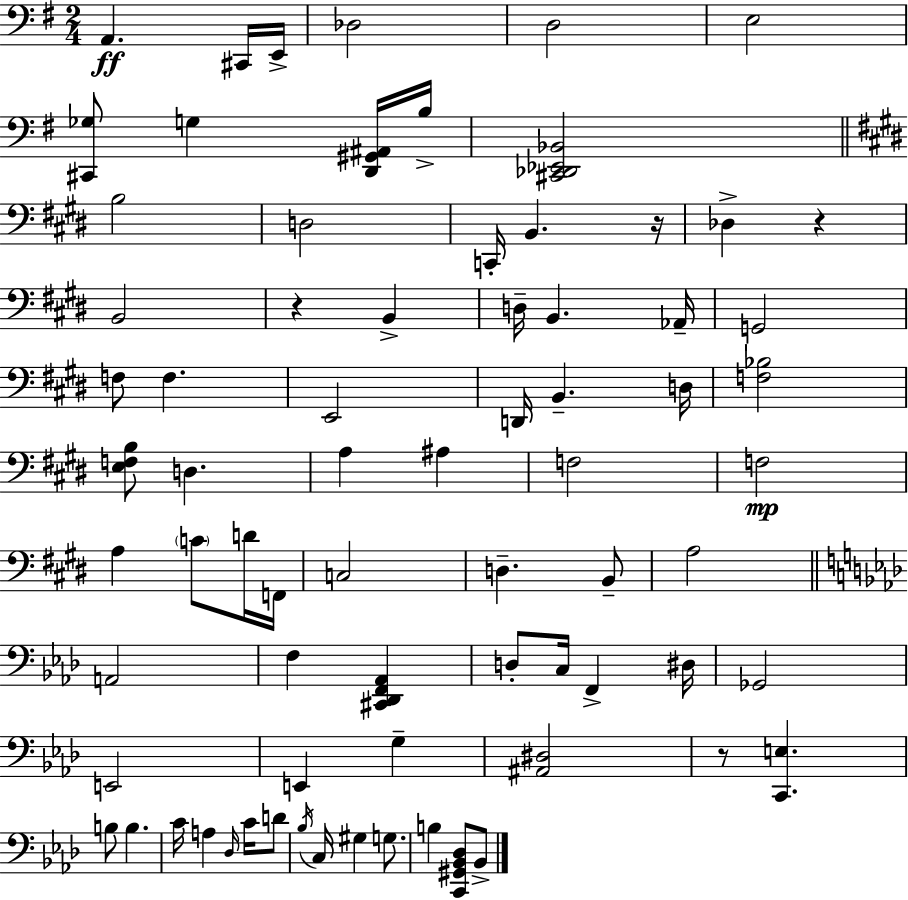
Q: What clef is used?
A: bass